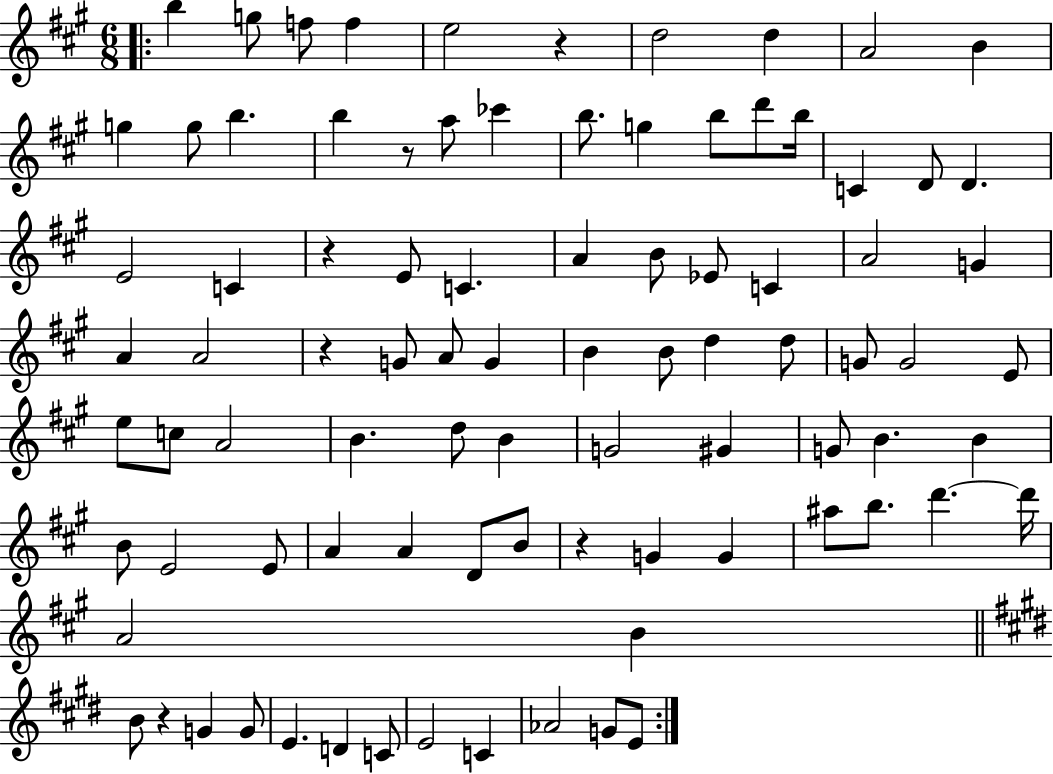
X:1
T:
M:6/8
L:1/8
K:A
|: b2 =g =f =f2 | e4 z2 | d4 d2 | A4 B2 |
=g2 =g b3 | b2 z a _c'2 | b3/2 =g2 b d' b/2 | =C2 D D3 |
E4 =C2 | z2 E =C3 | A2 B _E =C2 | A4 =G2 |
A2 A4 | z2 =G A =G2 | B2 B d2 d | =G =G4 E |
e =c A4 | B3 d B2 | =G4 ^G2 | =G B3 B2 |
B E4 E | A2 A2 D B | z2 =G2 =G2 | ^a b3/2 d'3- d'/2 |
A4 B2 ||
K:E
B z2 =G2 =G | E3 =D2 =C | E4 =C2 | _A4 =G E :|